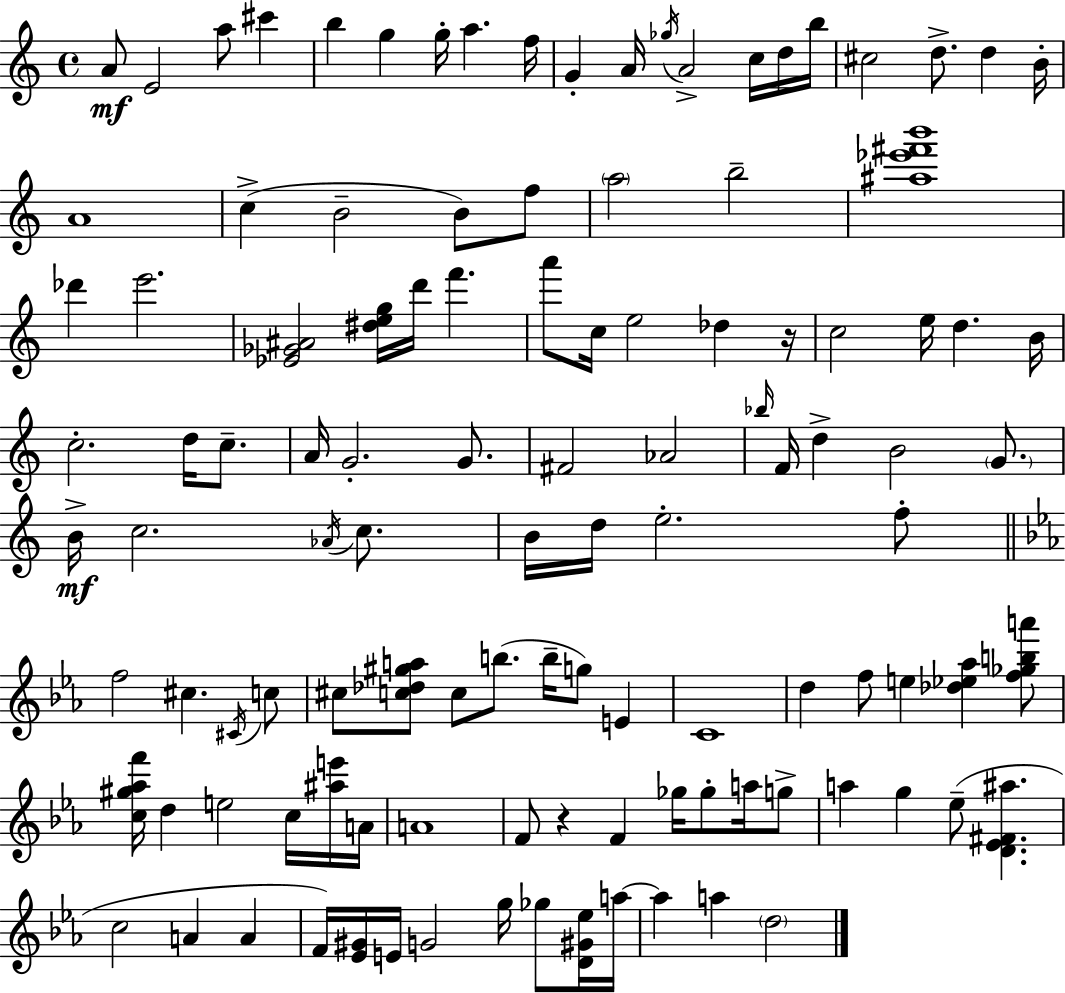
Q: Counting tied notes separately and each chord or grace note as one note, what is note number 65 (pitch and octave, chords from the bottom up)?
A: C#5